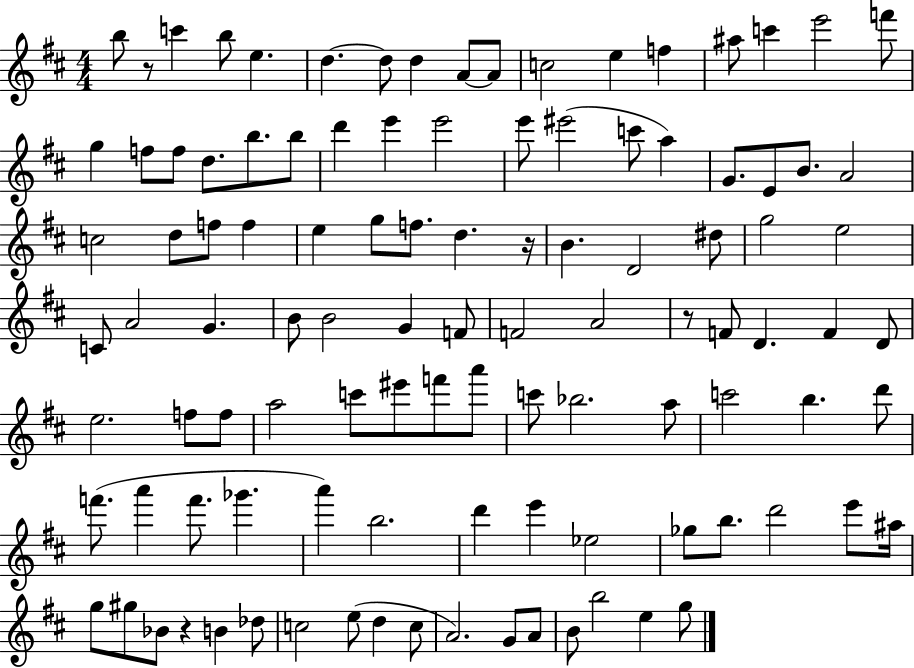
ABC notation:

X:1
T:
M:4/4
L:1/8
K:D
b z =c'2 b e3 | d3- d d2 A- A | =c4 e2 =f2 | ^a =c'2 e'4 =f' |
g2 =f =f d3/2 b3/2 b | d'2 e'2 e'4 | e' (^e'4 =c' a2) | G3/2 E B3/2 A4 |
=c4 d =f =f2 | e2 g =f3/2 d3 z/2 | B3 D4 ^d | g4 e4 |
=C A4 G3 | B B4 G2 =F | =F4 A4 | z =F D3 =F2 D |
e6 =f =f | a4 =c' ^e' =f' a' | =c' _b6 a | =c'4 b3 d' |
(=f'3/2 a'2 =f'3/2 _g'3 | a'2) b6 | d'2 e'2 _e4 | _g b3/2 d'4 e' ^a/2 |
g ^g _B z2 =B2 _d | =c4 (e d2 =c | A6) G A | B b4 e2 g |]